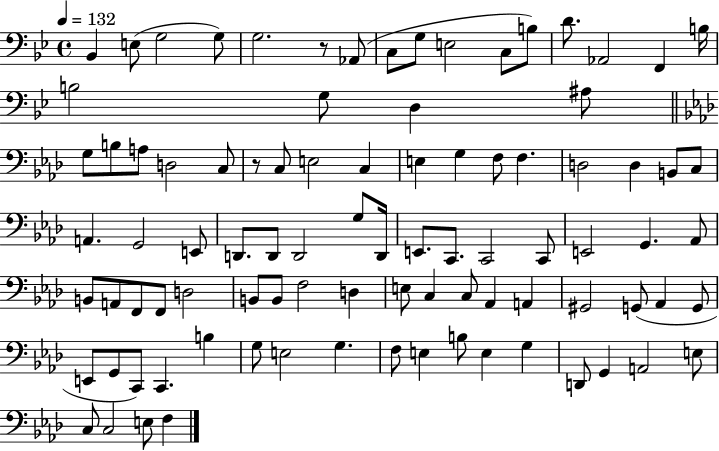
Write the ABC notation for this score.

X:1
T:
M:C
L:1/8
Q:1/4=132
K:Bb clef=bass
B,,2 (=E, G,4 G,) | G,6 z (_A,, | C, G, =E,4 C, =B,) | D3/2 _A,,4 F,,2 =B,/2 |
=B,4 G, D,2 ^A, ||
K:Ab clef=bass
G, =B, =A, =D,4 C, | z C, =E,4 C,2 | =E,2 G,2 F, F,3 | =D,4 =D,2 =B,, C, |
=A,,3 G,,4 =E,, | =D,,3/2 =D,, =D,,4 G, =D,,/2 | =E,,3/2 C,,3/2 C,,4 C,, | =E,,4 G,,3 A,, |
=B,, =A,, F,, F,, =D,4 | =B,, =B,, F,4 =D,2 | =E, C,2 C, A,,2 =A,,2 | ^G,,4 (=G,, A,,2 =G,, |
=E,, G,, C,,) C,,3 =B,2 | G, =E,4 G,3 | F, =E,2 =B, =E,2 G,2 | =D,, G,,2 =A,,4 =E, |
C, C,4 =E, F,2 |]